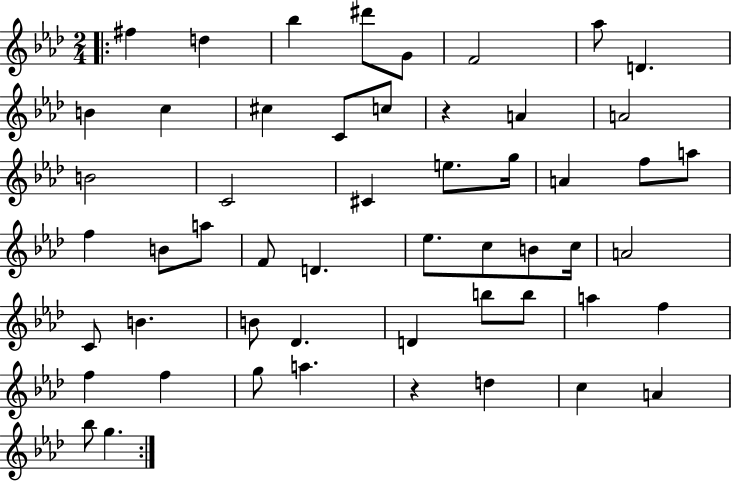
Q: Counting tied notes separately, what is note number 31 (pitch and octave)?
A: B4